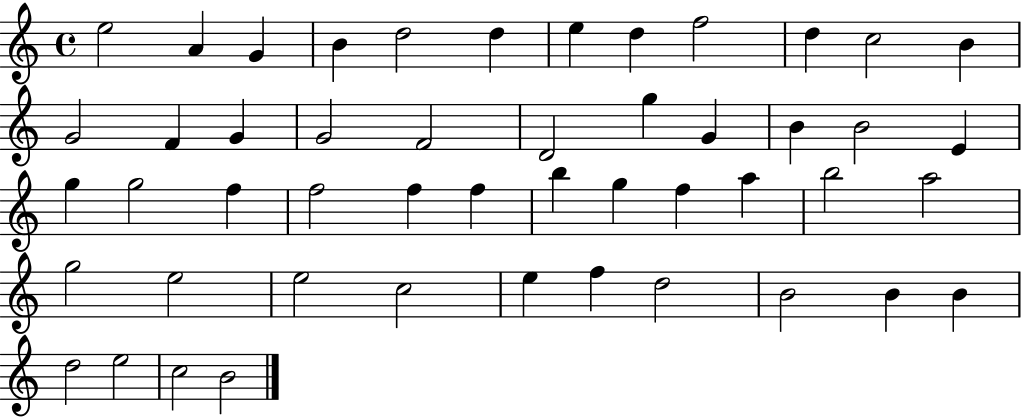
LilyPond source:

{
  \clef treble
  \time 4/4
  \defaultTimeSignature
  \key c \major
  e''2 a'4 g'4 | b'4 d''2 d''4 | e''4 d''4 f''2 | d''4 c''2 b'4 | \break g'2 f'4 g'4 | g'2 f'2 | d'2 g''4 g'4 | b'4 b'2 e'4 | \break g''4 g''2 f''4 | f''2 f''4 f''4 | b''4 g''4 f''4 a''4 | b''2 a''2 | \break g''2 e''2 | e''2 c''2 | e''4 f''4 d''2 | b'2 b'4 b'4 | \break d''2 e''2 | c''2 b'2 | \bar "|."
}